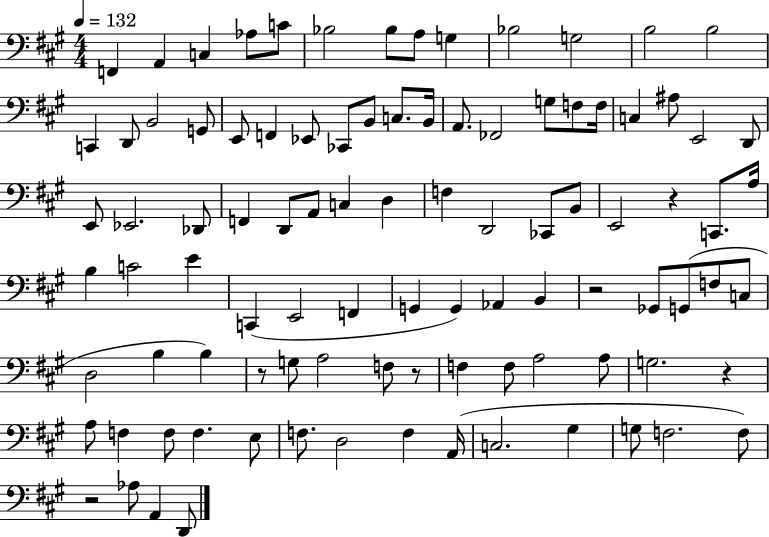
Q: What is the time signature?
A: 4/4